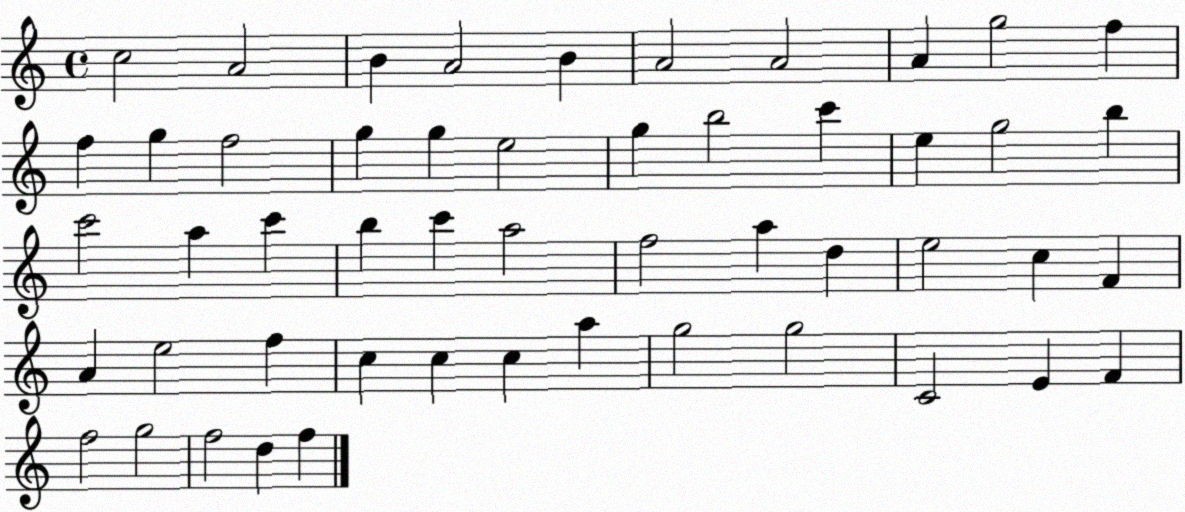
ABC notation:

X:1
T:
M:C
L:1/8
K:C
c4 A4 | B2 A4 B2 | A4 A4 | A2 g4 f2 |
f2 g2 f4 | g2 g2 e4 | g2 b4 c'2 | e2 g4 b2 |
c'4 a2 c'2 | b2 c'2 a4 | f4 a2 d2 | e4 c2 F2 |
A2 e4 f2 | c2 c2 c2 a2 | g4 g4 | C4 E2 F2 |
f4 g4 | f4 d2 f2 |]